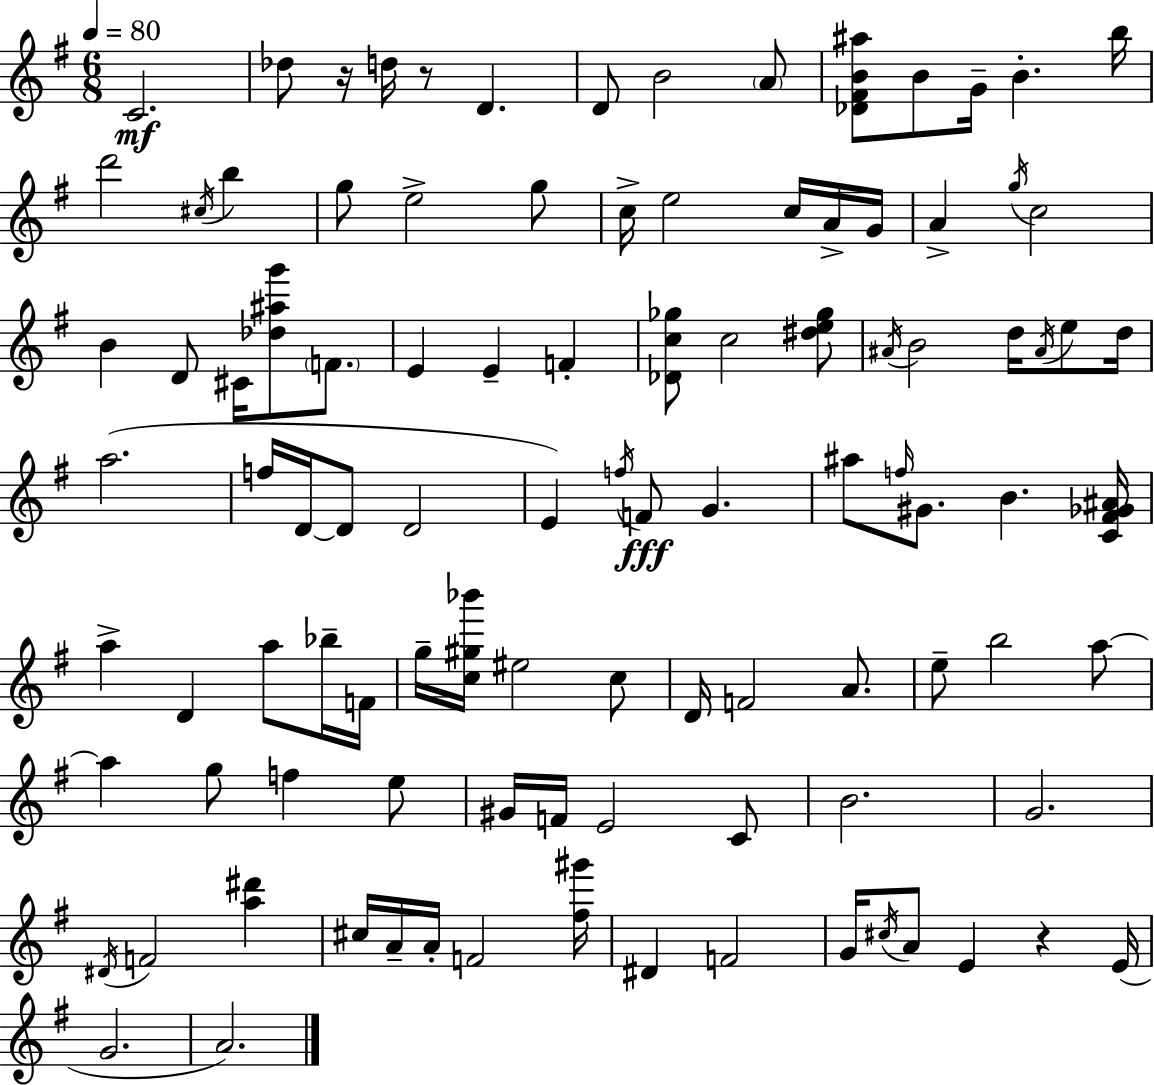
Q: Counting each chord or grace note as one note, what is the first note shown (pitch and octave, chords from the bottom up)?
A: C4